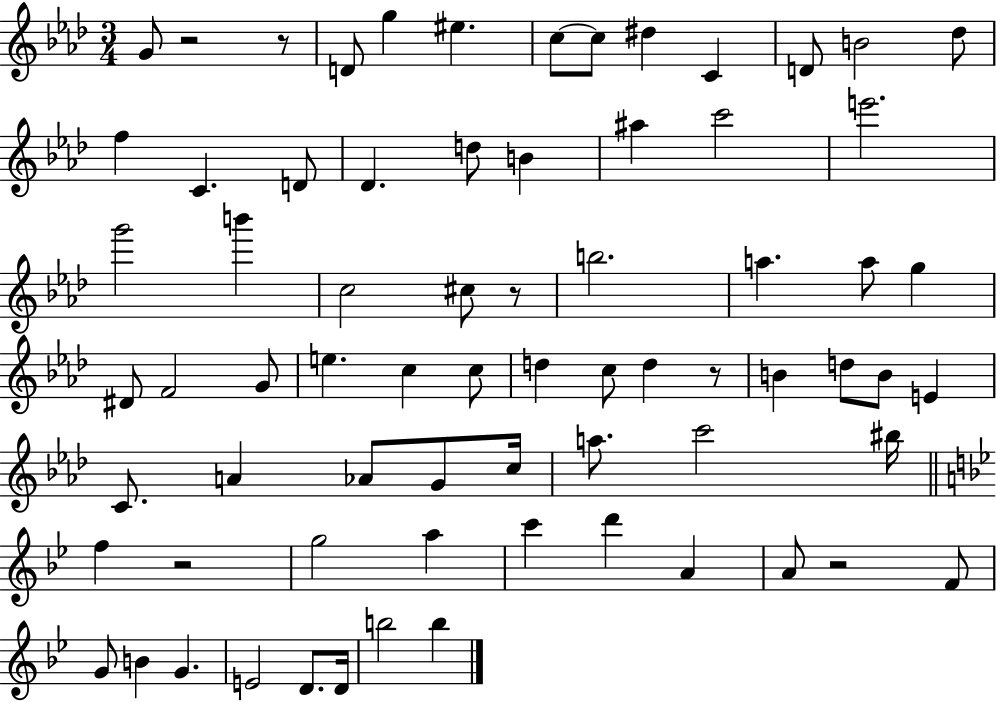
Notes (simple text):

G4/e R/h R/e D4/e G5/q E#5/q. C5/e C5/e D#5/q C4/q D4/e B4/h Db5/e F5/q C4/q. D4/e Db4/q. D5/e B4/q A#5/q C6/h E6/h. G6/h B6/q C5/h C#5/e R/e B5/h. A5/q. A5/e G5/q D#4/e F4/h G4/e E5/q. C5/q C5/e D5/q C5/e D5/q R/e B4/q D5/e B4/e E4/q C4/e. A4/q Ab4/e G4/e C5/s A5/e. C6/h B#5/s F5/q R/h G5/h A5/q C6/q D6/q A4/q A4/e R/h F4/e G4/e B4/q G4/q. E4/h D4/e. D4/s B5/h B5/q